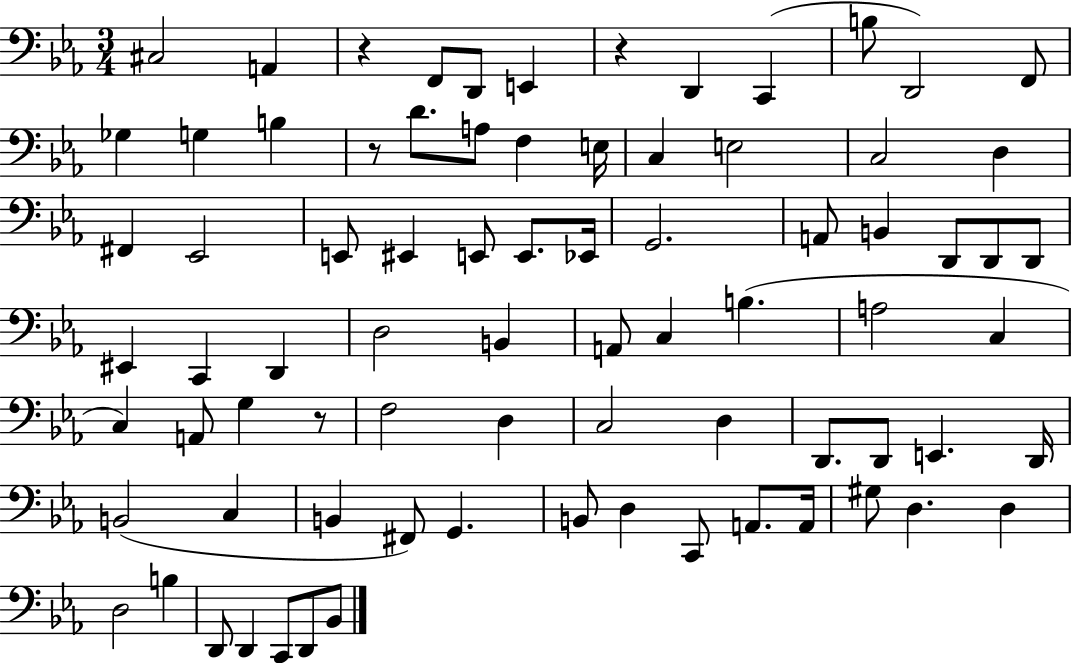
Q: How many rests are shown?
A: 4